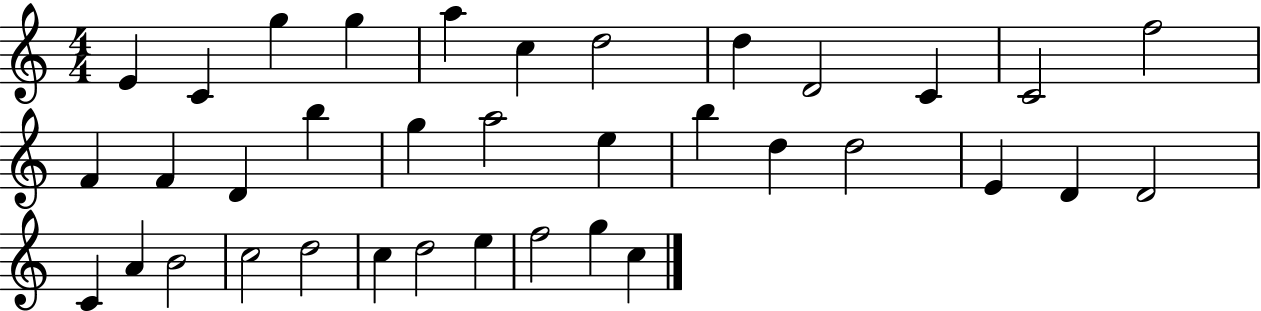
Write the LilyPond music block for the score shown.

{
  \clef treble
  \numericTimeSignature
  \time 4/4
  \key c \major
  e'4 c'4 g''4 g''4 | a''4 c''4 d''2 | d''4 d'2 c'4 | c'2 f''2 | \break f'4 f'4 d'4 b''4 | g''4 a''2 e''4 | b''4 d''4 d''2 | e'4 d'4 d'2 | \break c'4 a'4 b'2 | c''2 d''2 | c''4 d''2 e''4 | f''2 g''4 c''4 | \break \bar "|."
}